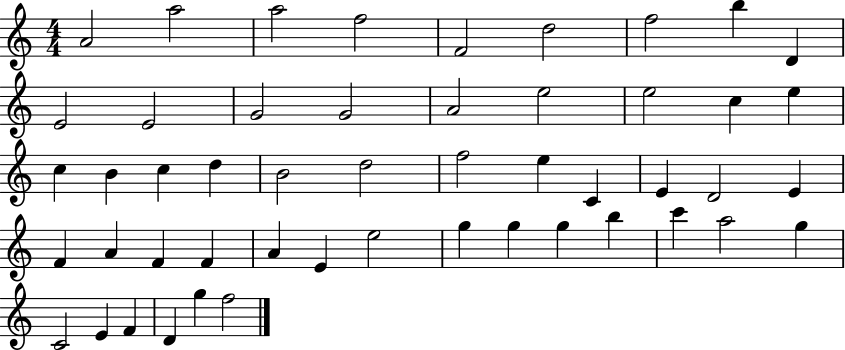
{
  \clef treble
  \numericTimeSignature
  \time 4/4
  \key c \major
  a'2 a''2 | a''2 f''2 | f'2 d''2 | f''2 b''4 d'4 | \break e'2 e'2 | g'2 g'2 | a'2 e''2 | e''2 c''4 e''4 | \break c''4 b'4 c''4 d''4 | b'2 d''2 | f''2 e''4 c'4 | e'4 d'2 e'4 | \break f'4 a'4 f'4 f'4 | a'4 e'4 e''2 | g''4 g''4 g''4 b''4 | c'''4 a''2 g''4 | \break c'2 e'4 f'4 | d'4 g''4 f''2 | \bar "|."
}